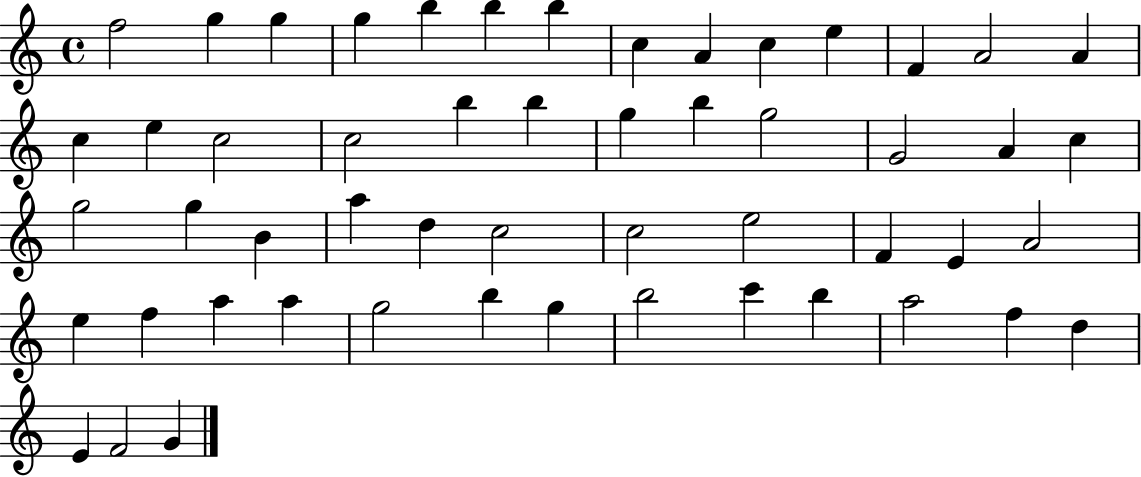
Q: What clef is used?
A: treble